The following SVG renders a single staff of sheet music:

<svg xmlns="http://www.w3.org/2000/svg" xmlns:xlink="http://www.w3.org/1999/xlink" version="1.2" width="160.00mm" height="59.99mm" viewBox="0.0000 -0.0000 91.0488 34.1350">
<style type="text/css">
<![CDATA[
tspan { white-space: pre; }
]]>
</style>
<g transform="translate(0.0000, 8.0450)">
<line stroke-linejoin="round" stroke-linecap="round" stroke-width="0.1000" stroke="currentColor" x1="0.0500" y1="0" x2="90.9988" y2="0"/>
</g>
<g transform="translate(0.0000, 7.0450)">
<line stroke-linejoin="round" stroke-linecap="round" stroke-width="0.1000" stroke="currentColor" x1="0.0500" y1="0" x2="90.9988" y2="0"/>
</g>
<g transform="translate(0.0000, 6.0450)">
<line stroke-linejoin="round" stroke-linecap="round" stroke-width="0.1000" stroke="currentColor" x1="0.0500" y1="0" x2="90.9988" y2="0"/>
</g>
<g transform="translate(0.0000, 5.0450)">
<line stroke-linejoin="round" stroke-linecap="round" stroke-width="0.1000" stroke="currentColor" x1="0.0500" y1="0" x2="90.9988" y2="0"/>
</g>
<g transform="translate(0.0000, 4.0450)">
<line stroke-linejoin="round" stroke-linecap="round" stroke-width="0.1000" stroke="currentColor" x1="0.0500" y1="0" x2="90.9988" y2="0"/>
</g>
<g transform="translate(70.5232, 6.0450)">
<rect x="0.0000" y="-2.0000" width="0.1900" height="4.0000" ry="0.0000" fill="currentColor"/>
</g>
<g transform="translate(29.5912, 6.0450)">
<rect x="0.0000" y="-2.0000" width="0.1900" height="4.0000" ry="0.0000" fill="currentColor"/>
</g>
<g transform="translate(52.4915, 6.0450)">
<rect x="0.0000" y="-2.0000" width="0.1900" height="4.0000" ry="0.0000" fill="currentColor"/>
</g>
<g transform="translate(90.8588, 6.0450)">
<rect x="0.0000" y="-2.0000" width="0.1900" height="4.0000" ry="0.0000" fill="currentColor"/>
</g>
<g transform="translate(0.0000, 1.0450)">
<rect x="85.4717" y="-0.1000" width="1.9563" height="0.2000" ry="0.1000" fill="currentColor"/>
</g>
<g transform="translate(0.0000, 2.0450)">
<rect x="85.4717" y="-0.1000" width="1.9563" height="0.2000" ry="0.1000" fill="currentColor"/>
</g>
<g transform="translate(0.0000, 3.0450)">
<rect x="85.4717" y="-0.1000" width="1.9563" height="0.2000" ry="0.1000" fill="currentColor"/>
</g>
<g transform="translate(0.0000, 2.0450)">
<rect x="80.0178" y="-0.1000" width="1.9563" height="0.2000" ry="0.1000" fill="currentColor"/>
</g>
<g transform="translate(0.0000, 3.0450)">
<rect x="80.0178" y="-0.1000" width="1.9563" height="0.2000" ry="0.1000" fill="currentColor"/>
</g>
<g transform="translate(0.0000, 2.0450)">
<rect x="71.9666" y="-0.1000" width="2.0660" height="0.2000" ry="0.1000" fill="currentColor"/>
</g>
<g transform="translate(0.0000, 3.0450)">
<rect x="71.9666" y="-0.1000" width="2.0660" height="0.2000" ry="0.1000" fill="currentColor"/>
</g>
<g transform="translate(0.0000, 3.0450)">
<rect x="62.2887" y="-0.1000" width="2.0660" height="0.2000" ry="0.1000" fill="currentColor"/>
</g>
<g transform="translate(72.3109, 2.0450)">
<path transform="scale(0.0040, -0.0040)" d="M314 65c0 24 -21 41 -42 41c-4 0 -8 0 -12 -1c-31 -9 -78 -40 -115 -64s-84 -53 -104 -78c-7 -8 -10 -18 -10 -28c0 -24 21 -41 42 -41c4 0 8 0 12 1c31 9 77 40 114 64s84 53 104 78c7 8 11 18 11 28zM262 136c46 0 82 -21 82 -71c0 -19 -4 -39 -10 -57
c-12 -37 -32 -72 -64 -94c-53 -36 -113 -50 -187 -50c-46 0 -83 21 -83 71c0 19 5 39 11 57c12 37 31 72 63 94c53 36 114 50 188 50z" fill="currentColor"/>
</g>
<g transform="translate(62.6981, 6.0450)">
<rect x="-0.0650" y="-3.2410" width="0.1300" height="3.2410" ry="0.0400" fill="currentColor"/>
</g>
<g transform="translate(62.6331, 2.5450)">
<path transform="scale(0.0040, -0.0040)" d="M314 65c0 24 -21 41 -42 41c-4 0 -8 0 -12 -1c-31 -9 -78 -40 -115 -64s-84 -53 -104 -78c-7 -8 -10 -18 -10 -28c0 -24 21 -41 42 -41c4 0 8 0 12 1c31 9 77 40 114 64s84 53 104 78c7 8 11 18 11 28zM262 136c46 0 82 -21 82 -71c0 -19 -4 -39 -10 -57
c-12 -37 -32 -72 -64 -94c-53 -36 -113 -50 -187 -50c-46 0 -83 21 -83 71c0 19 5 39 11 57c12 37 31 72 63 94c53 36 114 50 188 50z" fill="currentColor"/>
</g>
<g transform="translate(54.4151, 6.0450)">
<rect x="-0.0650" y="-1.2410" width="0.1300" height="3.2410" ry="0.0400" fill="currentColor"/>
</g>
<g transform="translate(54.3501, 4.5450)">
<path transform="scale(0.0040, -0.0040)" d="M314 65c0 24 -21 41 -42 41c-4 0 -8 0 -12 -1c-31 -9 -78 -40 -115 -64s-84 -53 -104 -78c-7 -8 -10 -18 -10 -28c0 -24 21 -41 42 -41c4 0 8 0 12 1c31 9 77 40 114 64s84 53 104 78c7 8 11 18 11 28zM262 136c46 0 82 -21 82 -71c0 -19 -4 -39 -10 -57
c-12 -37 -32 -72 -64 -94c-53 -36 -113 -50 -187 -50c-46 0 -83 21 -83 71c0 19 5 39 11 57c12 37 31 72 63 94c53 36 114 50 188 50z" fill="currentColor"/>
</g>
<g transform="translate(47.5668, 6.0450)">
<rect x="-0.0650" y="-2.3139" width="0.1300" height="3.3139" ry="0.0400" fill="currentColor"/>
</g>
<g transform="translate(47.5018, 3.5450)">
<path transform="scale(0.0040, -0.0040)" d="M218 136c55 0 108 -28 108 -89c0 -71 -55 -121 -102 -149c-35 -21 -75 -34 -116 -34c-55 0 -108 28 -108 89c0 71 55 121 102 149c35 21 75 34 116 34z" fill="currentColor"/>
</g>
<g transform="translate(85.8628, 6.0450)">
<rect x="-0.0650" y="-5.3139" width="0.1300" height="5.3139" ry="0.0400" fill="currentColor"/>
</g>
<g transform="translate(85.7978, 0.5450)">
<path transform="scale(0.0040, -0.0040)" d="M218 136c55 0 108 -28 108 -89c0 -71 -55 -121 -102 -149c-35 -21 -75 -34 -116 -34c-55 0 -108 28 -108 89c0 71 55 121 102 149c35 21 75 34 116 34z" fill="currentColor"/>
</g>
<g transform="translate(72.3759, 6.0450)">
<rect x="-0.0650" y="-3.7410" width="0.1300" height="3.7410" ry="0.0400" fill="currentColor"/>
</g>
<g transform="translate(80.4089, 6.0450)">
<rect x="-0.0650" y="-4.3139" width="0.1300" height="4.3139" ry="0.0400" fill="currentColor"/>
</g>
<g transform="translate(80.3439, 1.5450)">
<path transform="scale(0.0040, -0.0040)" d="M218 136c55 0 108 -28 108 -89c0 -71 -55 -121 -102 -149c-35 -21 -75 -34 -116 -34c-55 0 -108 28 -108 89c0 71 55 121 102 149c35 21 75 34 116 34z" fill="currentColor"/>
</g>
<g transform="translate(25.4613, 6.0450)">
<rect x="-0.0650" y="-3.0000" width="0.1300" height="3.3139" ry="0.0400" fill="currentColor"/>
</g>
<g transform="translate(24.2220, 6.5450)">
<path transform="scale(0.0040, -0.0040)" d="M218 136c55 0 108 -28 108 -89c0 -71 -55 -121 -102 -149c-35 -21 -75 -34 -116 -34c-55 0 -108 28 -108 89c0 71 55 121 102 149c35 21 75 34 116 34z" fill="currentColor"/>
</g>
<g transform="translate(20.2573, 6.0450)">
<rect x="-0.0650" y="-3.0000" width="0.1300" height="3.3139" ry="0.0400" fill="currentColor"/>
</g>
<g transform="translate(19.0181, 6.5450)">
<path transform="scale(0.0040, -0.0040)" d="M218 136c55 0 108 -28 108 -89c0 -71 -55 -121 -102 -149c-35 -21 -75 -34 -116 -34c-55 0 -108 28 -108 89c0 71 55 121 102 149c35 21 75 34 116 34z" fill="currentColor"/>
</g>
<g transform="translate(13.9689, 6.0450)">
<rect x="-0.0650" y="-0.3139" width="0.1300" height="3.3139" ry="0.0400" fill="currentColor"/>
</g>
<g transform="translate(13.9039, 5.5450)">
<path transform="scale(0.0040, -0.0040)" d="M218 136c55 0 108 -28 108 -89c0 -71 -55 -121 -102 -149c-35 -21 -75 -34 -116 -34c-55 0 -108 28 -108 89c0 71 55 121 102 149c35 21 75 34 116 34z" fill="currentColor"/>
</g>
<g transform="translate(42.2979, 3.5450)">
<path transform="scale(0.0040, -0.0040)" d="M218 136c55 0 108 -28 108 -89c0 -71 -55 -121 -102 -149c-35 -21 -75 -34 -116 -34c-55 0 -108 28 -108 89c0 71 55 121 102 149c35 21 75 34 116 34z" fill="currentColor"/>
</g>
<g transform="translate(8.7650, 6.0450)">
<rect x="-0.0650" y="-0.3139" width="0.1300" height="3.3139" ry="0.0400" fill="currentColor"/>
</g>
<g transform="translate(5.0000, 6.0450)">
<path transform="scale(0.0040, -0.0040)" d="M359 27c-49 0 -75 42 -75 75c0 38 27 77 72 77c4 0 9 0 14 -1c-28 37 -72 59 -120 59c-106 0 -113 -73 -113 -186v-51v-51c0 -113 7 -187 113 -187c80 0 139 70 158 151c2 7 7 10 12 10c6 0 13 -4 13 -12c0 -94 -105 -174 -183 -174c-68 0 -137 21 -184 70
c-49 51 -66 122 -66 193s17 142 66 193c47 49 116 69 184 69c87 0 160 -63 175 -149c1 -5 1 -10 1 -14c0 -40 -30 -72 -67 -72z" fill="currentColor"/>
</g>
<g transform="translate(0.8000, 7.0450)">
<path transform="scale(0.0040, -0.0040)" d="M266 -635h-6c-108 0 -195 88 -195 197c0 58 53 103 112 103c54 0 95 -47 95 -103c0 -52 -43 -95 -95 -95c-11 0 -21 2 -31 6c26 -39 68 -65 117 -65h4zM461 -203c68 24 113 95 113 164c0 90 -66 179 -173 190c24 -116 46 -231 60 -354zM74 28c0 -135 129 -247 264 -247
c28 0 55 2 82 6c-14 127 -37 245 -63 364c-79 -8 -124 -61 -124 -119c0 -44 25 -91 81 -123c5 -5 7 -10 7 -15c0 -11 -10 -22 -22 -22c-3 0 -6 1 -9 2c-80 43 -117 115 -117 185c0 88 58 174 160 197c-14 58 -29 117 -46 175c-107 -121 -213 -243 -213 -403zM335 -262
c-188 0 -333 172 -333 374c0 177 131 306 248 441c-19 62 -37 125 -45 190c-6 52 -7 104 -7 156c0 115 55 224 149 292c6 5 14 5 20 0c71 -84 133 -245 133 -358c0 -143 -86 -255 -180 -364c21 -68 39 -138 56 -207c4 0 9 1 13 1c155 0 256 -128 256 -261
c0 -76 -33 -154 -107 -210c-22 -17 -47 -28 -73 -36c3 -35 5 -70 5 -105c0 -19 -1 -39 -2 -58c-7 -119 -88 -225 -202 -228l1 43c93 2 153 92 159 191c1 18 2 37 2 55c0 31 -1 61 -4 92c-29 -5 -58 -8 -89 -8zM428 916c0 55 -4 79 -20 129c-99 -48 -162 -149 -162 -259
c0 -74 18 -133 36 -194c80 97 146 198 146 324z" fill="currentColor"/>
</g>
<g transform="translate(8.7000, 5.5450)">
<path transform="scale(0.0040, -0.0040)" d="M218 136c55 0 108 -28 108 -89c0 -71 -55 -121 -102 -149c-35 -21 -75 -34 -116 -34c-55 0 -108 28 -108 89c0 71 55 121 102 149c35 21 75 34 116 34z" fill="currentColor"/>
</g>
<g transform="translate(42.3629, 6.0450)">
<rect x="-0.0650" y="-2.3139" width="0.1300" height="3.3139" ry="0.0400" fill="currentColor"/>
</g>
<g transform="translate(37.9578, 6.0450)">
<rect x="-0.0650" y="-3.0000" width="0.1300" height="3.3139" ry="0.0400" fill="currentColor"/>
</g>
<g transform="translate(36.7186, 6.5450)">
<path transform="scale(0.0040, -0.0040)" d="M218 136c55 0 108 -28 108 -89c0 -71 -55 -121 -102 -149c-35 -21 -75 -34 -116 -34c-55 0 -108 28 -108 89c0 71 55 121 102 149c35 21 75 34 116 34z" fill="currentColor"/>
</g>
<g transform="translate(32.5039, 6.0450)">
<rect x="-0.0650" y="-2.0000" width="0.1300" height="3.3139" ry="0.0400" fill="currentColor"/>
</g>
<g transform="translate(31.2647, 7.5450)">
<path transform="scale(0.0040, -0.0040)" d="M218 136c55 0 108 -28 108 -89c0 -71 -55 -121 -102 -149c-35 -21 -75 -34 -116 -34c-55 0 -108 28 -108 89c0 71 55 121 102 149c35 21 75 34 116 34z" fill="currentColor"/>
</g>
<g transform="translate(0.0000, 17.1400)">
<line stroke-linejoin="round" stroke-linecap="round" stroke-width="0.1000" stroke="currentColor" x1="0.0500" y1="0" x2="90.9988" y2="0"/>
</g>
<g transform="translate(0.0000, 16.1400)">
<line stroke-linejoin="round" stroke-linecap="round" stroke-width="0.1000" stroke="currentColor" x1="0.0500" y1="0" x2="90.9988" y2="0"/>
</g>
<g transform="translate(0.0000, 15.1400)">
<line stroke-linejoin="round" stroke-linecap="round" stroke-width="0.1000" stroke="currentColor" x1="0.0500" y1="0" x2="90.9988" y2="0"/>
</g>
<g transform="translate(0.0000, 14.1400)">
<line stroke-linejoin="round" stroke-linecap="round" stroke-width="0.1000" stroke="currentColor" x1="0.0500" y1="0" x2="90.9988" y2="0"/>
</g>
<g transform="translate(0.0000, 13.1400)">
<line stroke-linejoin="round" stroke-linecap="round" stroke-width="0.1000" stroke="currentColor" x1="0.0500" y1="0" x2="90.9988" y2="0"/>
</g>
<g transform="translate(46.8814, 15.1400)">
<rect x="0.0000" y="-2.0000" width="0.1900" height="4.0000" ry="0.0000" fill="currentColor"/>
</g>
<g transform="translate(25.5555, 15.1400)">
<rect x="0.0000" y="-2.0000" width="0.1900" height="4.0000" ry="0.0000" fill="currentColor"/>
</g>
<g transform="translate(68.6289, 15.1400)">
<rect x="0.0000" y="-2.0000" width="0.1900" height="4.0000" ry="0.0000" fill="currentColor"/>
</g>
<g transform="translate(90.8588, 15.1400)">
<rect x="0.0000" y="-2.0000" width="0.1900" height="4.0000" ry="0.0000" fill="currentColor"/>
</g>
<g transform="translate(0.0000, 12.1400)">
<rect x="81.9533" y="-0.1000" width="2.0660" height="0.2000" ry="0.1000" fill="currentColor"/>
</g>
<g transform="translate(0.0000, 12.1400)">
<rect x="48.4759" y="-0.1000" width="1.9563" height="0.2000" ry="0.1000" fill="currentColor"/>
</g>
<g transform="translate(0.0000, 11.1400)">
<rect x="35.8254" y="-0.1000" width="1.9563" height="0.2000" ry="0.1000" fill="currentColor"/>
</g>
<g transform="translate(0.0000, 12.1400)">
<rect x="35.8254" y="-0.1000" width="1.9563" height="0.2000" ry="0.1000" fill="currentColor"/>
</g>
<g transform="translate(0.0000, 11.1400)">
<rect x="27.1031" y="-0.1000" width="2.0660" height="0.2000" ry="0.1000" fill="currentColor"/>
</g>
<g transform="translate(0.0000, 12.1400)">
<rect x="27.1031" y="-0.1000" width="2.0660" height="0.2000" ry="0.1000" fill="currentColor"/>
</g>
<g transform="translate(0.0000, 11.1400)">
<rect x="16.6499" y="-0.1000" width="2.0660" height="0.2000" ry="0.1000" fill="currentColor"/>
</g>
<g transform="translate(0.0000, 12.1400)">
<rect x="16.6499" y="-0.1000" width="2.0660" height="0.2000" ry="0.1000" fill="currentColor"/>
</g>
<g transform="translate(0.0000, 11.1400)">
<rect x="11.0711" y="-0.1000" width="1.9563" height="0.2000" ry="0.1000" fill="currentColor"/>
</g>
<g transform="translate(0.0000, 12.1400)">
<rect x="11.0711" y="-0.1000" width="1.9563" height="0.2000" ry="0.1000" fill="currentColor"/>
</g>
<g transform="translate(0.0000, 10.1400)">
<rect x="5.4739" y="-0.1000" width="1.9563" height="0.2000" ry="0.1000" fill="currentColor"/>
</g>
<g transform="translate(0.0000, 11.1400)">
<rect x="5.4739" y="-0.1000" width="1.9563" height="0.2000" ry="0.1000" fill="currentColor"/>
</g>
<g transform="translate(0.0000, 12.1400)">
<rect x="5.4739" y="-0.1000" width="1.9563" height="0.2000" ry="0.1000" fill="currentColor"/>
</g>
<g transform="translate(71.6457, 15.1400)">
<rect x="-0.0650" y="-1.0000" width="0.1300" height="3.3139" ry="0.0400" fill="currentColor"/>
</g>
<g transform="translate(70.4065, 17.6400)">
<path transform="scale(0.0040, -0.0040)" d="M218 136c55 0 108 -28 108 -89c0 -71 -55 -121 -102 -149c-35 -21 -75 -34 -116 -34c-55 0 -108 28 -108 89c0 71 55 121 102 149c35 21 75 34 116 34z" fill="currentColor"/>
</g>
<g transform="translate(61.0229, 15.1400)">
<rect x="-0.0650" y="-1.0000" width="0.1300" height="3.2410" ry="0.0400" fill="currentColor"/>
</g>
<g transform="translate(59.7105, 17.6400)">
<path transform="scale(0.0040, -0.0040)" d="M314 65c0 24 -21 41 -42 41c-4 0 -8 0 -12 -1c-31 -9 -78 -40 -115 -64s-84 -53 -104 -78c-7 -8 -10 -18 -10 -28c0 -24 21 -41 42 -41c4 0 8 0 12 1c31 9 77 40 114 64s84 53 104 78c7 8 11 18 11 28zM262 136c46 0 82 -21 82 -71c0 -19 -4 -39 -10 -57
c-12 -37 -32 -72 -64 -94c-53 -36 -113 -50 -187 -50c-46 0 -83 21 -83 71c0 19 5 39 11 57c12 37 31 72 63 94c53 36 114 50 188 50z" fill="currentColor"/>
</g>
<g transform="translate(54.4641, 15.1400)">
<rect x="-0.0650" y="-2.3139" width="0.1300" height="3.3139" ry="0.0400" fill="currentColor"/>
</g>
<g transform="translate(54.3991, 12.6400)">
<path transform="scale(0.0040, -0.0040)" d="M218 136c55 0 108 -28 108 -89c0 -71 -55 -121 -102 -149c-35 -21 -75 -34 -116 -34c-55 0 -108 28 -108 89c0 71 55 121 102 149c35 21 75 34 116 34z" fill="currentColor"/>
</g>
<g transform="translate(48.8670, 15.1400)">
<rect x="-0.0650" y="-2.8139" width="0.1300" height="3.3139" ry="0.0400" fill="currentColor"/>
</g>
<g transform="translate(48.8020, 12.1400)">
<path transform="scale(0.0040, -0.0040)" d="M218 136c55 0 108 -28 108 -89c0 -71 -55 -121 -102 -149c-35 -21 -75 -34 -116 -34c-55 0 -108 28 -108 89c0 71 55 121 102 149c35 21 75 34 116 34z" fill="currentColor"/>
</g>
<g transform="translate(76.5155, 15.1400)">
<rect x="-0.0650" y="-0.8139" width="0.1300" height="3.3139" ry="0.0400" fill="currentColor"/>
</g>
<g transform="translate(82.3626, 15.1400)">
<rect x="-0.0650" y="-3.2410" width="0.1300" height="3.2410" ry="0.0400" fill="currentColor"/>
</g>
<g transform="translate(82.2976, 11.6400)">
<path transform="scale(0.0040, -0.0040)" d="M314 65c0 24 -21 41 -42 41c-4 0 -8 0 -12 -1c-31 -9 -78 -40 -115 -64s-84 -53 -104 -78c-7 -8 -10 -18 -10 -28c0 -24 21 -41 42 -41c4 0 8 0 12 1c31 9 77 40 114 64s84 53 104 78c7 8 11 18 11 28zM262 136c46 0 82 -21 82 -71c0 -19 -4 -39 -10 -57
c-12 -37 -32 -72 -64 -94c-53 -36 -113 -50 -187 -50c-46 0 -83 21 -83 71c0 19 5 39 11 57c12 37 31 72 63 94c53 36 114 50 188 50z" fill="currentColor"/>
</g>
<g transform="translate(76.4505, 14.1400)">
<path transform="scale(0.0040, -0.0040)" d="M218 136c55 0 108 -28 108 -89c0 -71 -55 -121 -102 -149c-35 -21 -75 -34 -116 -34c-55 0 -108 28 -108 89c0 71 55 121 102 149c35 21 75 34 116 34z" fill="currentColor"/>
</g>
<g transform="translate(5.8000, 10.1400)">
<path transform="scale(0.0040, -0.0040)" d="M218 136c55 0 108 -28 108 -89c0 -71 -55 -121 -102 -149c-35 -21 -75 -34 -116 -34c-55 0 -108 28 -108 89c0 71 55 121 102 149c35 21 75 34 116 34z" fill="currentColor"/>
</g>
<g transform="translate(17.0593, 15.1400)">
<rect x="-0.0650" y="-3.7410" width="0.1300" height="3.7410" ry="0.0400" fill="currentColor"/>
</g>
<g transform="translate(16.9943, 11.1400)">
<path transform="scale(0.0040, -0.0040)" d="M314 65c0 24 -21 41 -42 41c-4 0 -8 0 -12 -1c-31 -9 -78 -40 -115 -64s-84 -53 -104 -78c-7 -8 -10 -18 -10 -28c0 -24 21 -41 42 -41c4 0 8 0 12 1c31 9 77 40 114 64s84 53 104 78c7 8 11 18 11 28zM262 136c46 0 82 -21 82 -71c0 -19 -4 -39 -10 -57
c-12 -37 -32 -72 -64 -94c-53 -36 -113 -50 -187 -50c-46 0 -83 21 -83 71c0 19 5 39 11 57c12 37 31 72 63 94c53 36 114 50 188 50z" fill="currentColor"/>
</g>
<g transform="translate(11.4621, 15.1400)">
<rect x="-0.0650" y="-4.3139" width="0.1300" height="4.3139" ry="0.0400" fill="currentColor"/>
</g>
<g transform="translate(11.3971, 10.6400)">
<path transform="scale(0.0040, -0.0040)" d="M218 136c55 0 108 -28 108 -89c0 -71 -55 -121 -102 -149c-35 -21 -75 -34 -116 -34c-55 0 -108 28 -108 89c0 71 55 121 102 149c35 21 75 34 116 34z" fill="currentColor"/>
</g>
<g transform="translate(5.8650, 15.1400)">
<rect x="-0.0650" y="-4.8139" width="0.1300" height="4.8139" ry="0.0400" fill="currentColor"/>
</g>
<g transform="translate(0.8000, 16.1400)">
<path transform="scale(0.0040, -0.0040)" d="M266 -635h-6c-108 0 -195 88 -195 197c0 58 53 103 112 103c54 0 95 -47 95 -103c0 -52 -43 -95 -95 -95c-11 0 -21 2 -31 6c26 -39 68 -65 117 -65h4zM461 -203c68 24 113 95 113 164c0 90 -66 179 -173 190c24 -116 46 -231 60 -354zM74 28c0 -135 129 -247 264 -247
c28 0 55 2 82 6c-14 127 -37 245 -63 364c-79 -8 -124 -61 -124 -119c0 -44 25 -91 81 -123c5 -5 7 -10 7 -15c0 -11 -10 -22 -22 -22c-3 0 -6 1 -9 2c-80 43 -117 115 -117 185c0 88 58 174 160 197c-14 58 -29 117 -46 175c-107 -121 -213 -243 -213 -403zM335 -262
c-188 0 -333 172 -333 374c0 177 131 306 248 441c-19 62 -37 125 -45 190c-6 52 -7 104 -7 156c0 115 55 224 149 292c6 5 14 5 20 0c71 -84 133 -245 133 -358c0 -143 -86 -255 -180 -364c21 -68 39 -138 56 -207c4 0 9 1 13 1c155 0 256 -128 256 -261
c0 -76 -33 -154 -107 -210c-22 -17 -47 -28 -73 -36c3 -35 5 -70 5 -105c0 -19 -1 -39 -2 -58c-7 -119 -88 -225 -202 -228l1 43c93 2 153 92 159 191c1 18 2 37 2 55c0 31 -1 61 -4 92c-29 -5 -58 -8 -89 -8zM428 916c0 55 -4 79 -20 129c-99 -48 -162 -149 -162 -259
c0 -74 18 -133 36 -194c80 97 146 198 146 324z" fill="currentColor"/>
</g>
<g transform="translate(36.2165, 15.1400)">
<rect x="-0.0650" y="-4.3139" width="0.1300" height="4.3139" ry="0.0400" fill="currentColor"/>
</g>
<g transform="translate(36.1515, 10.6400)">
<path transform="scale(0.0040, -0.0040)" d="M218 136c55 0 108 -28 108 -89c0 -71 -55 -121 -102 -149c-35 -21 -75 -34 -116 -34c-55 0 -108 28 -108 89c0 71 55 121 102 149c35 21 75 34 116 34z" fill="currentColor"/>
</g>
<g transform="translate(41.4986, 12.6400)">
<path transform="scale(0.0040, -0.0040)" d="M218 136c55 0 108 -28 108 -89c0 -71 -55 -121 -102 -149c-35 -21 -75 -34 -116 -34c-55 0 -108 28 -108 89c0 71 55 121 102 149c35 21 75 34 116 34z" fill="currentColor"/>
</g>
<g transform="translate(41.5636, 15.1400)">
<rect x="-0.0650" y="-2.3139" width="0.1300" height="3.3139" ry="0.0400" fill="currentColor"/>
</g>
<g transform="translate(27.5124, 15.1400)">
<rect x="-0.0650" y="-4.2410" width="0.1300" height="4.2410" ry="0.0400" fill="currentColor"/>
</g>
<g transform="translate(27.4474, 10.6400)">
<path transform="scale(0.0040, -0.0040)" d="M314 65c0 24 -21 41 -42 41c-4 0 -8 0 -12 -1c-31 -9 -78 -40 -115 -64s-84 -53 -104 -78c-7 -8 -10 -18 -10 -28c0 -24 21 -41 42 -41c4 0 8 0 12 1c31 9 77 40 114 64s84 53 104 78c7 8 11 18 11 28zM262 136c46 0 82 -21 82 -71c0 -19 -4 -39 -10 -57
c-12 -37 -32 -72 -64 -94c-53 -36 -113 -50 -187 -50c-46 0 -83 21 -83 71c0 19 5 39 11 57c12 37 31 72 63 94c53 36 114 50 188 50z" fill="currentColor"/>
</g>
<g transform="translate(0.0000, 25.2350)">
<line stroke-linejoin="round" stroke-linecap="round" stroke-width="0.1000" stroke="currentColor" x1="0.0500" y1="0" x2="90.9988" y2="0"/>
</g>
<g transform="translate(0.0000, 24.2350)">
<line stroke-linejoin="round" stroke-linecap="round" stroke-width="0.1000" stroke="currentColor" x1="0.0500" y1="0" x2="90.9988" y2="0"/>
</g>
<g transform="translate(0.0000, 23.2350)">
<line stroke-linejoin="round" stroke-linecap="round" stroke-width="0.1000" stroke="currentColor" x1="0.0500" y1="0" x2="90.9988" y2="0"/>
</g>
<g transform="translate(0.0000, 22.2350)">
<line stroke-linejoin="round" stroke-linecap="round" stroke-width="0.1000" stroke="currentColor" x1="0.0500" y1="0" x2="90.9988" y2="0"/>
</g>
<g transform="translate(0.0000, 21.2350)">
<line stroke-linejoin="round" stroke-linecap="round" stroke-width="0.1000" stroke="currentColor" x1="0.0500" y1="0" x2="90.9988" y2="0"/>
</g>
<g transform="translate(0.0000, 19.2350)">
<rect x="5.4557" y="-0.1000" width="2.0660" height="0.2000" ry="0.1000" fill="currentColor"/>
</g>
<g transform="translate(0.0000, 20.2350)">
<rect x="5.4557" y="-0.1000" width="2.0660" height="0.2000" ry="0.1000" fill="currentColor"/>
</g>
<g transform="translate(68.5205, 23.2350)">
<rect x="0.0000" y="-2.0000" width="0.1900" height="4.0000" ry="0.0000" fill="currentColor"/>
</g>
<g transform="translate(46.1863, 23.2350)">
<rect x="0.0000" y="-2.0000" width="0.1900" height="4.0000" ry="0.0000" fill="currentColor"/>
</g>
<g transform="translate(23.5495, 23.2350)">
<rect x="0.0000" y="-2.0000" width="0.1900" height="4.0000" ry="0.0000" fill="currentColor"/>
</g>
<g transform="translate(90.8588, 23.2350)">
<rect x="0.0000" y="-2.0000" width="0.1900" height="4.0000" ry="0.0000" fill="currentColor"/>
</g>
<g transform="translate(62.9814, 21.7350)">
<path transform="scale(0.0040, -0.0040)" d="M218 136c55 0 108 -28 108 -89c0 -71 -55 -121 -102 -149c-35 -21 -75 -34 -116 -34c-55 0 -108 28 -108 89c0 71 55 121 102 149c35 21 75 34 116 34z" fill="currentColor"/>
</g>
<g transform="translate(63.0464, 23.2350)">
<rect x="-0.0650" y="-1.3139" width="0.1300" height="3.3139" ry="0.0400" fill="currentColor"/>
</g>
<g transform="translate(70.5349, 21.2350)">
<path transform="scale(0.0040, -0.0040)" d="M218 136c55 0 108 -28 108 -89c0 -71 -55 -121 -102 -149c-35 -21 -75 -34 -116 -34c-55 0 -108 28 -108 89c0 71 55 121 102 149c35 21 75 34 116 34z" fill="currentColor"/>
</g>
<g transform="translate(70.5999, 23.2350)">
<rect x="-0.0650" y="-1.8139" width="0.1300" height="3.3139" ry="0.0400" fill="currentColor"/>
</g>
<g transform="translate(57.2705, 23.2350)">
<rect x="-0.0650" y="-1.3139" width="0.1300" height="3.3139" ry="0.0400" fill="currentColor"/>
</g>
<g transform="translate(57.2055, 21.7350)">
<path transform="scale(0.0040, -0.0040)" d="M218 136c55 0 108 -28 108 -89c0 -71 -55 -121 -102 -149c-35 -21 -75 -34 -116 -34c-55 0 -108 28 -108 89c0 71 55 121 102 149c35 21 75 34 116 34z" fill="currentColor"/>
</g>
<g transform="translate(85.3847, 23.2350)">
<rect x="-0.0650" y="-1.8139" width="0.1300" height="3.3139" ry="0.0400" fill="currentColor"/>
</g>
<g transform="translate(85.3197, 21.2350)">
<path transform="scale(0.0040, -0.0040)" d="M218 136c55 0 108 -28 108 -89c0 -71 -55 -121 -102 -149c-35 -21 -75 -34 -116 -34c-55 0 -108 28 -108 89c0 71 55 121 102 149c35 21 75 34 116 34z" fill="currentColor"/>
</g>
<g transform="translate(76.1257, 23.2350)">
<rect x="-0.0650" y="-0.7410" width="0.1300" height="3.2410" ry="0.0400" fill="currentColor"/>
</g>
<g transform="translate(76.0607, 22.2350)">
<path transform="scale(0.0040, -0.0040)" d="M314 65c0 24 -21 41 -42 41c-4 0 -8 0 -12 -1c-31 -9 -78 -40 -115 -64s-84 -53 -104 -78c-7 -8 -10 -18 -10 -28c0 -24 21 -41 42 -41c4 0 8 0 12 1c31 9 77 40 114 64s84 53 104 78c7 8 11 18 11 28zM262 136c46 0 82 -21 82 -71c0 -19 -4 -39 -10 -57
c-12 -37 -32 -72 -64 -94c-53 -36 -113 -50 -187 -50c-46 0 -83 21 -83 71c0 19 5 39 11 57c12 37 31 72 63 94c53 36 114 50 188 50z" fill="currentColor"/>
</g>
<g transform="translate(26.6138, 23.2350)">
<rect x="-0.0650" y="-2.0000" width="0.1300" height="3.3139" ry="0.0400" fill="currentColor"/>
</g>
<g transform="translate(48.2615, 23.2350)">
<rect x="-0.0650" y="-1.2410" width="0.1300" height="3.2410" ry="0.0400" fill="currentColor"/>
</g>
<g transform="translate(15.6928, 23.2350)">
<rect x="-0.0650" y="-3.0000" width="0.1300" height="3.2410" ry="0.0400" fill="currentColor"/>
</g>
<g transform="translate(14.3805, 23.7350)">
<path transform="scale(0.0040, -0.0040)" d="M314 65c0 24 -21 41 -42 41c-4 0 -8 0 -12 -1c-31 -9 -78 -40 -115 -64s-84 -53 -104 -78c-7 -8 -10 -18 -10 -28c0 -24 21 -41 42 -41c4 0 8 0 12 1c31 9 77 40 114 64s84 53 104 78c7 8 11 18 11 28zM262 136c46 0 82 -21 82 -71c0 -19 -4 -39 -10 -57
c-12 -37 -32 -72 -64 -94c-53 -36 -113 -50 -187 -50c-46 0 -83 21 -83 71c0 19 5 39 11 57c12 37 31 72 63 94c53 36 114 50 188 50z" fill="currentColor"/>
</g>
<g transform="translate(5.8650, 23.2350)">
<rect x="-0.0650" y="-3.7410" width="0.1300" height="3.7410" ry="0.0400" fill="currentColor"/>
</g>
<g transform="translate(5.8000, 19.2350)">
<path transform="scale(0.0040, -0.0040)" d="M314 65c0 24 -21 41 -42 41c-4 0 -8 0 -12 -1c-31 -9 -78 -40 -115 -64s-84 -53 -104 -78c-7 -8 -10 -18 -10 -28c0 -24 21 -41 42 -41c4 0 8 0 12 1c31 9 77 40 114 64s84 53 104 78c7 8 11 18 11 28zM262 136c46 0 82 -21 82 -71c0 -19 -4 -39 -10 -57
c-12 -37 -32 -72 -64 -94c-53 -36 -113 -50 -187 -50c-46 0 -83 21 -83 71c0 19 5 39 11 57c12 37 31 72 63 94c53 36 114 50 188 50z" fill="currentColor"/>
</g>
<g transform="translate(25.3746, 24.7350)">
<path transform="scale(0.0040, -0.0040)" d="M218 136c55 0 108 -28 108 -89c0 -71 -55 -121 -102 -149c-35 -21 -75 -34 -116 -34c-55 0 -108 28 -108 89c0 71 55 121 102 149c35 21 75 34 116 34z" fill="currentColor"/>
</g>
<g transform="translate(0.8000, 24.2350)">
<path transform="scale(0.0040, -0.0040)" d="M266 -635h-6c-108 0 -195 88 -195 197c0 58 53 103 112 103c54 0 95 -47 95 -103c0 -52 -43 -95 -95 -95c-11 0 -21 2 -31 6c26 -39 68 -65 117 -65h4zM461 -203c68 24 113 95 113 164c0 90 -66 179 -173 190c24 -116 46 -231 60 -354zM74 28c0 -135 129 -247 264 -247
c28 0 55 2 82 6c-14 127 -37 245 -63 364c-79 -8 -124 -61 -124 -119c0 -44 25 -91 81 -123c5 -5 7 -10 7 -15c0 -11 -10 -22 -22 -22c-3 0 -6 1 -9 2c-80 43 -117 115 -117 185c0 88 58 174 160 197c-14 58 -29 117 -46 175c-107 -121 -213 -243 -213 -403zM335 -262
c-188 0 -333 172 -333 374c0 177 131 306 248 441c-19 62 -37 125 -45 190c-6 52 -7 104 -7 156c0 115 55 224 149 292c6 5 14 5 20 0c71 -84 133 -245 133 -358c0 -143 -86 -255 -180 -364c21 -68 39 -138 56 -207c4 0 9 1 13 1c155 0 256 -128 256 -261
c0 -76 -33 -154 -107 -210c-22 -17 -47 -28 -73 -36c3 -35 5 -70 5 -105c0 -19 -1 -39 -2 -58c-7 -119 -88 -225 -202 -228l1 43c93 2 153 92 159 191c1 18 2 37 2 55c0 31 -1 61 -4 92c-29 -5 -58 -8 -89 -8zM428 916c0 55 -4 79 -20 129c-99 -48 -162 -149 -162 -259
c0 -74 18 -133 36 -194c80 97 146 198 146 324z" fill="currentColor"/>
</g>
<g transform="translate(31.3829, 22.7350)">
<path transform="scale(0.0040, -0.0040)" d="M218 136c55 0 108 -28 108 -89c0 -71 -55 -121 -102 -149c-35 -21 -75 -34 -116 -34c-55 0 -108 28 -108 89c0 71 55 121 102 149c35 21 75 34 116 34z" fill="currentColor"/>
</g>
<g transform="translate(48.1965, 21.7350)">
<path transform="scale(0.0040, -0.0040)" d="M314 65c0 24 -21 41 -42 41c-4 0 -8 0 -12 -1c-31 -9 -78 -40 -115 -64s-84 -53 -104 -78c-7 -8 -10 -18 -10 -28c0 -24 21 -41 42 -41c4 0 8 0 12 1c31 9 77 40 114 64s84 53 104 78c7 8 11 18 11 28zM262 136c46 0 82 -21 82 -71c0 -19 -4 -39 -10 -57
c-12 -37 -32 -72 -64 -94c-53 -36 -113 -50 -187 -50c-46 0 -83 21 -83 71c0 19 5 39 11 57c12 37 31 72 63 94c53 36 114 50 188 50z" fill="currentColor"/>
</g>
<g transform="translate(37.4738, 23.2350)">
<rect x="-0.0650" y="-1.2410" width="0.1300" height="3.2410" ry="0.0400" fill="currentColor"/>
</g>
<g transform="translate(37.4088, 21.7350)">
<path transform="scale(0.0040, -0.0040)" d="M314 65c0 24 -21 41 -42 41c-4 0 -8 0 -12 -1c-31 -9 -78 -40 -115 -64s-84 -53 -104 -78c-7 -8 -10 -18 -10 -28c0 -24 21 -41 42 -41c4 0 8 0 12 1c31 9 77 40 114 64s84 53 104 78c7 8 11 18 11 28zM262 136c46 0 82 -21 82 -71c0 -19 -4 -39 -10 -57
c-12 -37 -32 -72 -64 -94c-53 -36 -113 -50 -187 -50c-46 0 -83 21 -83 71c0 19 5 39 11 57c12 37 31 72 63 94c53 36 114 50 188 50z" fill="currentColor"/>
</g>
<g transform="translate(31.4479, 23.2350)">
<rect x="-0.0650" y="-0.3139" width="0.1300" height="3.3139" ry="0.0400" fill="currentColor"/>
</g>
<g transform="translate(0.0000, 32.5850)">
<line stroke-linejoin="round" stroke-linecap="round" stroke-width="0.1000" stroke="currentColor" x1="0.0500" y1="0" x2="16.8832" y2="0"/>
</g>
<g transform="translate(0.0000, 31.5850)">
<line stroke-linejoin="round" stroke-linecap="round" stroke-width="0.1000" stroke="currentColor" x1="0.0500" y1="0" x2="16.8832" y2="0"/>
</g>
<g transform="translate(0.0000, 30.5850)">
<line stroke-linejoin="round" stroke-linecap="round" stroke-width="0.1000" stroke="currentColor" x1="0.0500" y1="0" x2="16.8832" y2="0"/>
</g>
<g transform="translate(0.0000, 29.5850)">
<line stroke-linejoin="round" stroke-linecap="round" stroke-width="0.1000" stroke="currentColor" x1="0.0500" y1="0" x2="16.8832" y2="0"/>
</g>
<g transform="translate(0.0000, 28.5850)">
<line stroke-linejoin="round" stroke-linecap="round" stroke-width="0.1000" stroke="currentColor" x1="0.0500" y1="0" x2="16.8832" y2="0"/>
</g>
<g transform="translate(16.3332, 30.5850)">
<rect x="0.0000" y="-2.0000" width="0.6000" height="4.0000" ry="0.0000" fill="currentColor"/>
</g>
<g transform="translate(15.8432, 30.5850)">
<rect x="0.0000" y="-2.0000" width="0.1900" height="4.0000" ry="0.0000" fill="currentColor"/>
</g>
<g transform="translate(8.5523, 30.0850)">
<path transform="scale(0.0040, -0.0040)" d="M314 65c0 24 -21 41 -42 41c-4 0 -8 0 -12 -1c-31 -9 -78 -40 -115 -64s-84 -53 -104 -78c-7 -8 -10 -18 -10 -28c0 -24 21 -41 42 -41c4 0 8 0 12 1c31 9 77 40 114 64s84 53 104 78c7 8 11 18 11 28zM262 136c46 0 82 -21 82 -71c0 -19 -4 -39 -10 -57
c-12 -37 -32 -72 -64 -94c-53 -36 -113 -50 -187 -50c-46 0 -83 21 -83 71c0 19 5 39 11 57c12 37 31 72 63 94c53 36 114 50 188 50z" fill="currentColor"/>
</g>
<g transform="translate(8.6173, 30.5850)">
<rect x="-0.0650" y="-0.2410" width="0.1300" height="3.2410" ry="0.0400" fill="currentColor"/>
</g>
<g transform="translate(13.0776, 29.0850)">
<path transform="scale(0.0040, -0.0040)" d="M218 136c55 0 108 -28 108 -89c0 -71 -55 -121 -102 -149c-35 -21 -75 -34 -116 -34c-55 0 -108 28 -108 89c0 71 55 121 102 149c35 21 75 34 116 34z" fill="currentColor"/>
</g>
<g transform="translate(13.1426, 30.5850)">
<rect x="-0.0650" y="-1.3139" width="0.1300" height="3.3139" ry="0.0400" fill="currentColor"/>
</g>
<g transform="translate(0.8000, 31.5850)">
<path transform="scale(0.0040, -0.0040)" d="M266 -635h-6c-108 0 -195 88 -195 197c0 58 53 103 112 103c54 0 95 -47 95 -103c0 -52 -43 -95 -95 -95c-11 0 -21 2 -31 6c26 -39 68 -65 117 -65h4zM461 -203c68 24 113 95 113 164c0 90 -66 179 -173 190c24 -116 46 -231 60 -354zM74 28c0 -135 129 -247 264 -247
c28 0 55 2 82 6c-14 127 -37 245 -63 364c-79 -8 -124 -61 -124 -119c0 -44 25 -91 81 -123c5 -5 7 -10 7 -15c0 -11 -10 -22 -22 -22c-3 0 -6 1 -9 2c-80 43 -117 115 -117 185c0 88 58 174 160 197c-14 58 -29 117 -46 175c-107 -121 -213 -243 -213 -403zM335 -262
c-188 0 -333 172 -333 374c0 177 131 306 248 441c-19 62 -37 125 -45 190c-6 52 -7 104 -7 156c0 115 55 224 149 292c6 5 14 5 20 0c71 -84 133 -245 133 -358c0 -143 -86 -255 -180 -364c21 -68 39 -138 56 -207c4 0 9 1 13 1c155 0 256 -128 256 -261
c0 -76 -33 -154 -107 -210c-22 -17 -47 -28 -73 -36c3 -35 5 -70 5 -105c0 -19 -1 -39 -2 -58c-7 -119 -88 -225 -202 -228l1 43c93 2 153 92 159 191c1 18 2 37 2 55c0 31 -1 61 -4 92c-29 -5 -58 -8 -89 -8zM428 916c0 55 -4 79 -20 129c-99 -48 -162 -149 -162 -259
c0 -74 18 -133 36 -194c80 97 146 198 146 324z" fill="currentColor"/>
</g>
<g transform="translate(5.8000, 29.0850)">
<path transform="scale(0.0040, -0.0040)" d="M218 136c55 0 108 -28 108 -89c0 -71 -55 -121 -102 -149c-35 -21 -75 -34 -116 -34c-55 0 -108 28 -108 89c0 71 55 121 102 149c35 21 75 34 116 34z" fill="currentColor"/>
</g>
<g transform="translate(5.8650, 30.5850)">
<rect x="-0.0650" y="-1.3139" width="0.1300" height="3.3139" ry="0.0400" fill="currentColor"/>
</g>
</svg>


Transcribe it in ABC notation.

X:1
T:
M:C
L:1/8
K:C
c2 c2 A2 A2 | F2 A2 g2 g2 | e4 b4 | c'4 d'2 f'2 |
e'2 d'2 c'4 | d'4 d'2 g2 | a2 g2 D4 | D2 d2 b4 |
c'4 A4 | F2 c2 e4 | e4 e2 e2 | f2 d4 f2 |
e2 c4 e2 |]